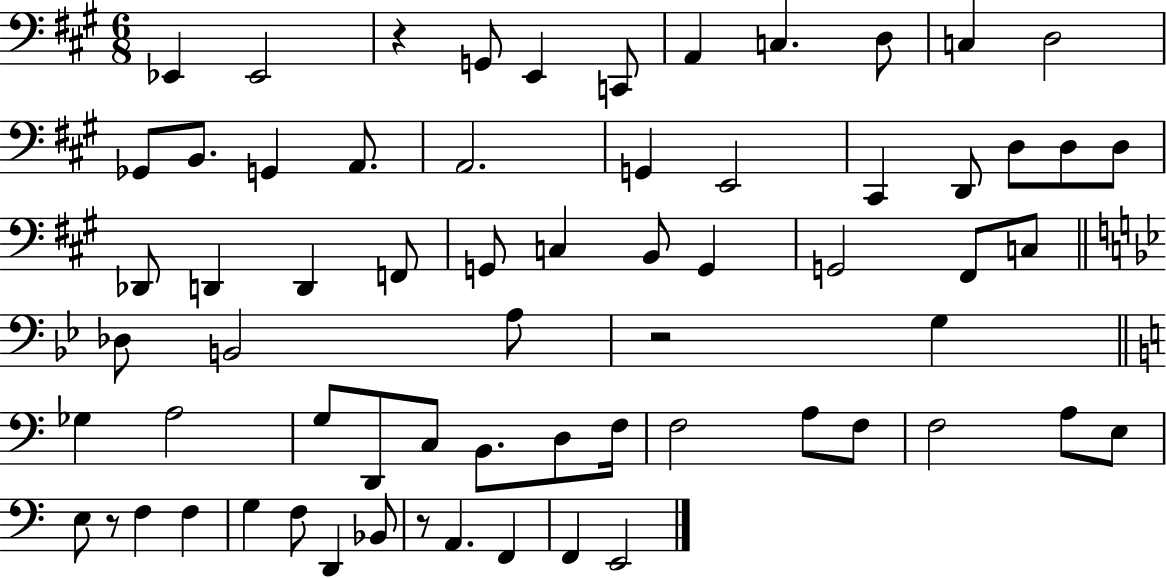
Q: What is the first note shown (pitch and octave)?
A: Eb2